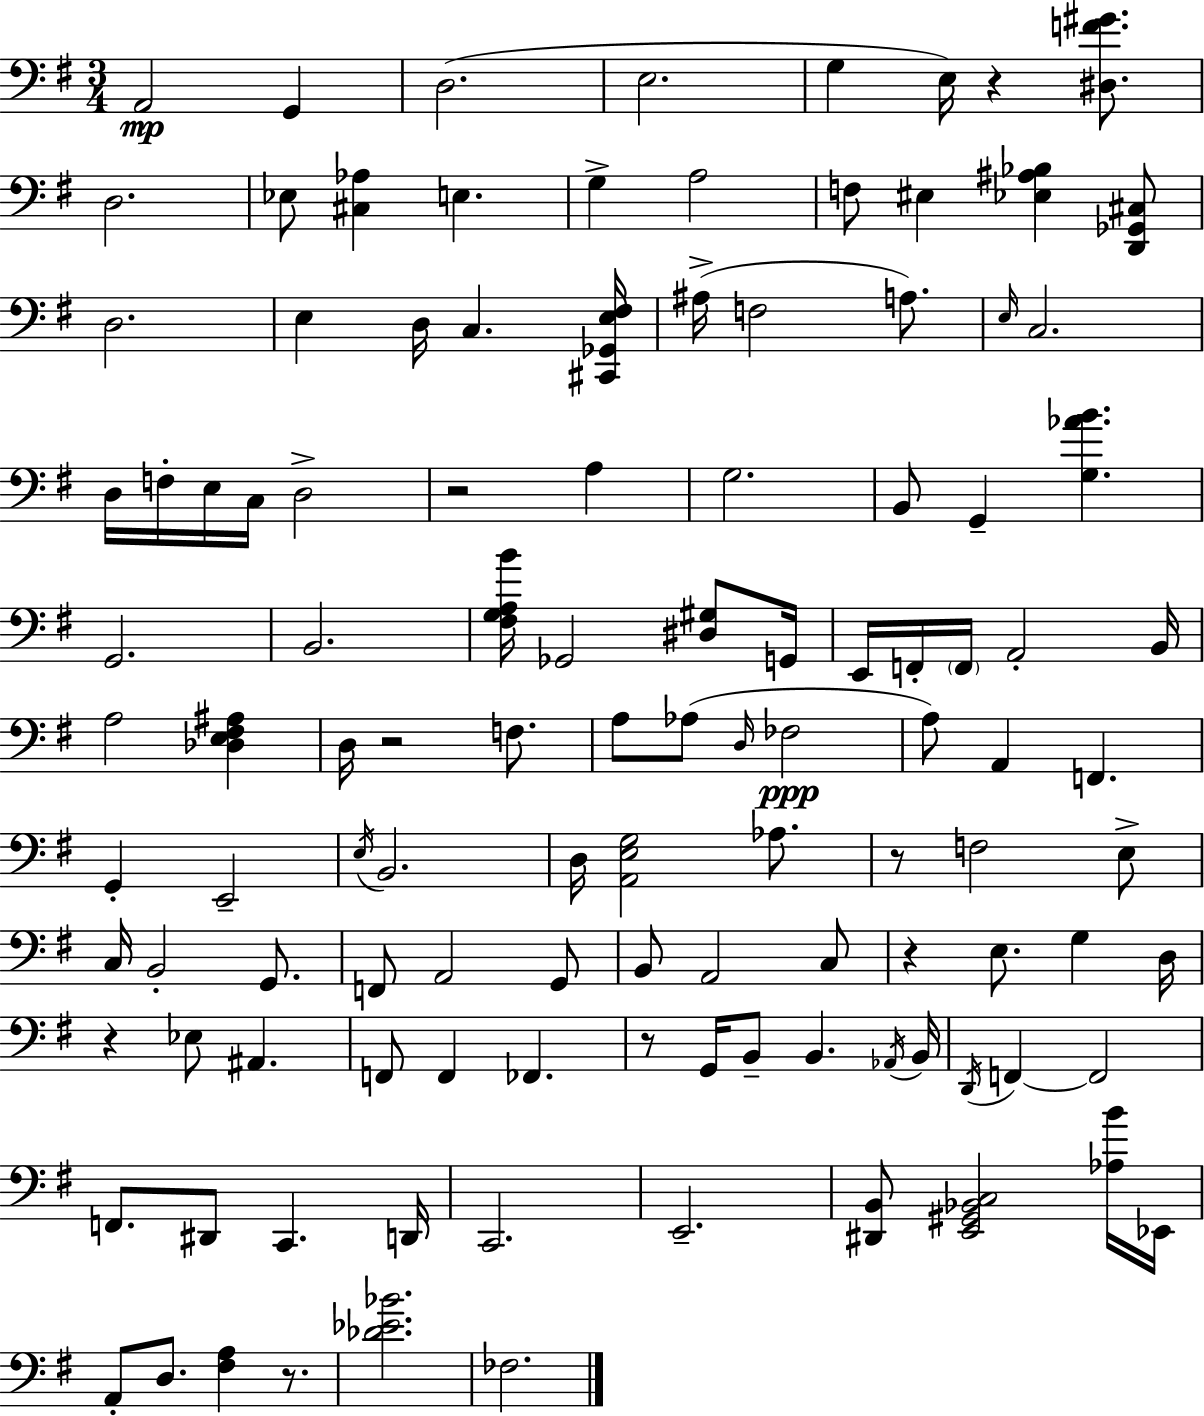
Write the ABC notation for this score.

X:1
T:
M:3/4
L:1/8
K:Em clef=bass
!mp!A,,4 G,,2 | (D,6 | E,6 | G,2 E,/2) z2 [^D,=F^G]3/2 |
D,6 | _E, [^C,_A,]2 =E,3 | !accent!G,2 A,4 | =F, ^E,2 [_E,^A,_B,]2 [D,,_G,,^C,] |
D,6 | E,2 D,/2 C,3 [^C,,_G,,E,F,]/2 | (!accent!^A,/2 =F,4 =A,3/2) | {E,/2} C,6 |
D,/2 .=F,/2 E,/2 C,/2 !accent!D,4 | z4 A,2 | G,6 | B,, !tenuto!G,,2 [G,_AB]3 |
G,,6 | B,,6 | [F,G,A,B]/2 _G,,4 [^D,^G,] =G,,/2 | E,,/2 .=F,,/2 =F,,/2 .A,,4 B,,/2 |
A,4 [_D,E,F,^A,]2 | D,/2 z4 =F,3/2 | A, (_A, {D,/2} !ppp!_F,4 | A,) A,,2 =F,,3 |
.G,,2 !tenuto!E,,4 | {/E,/2} B,,6 | D,/2 [A,,E,G,]4 _A,3/2 | z =F,4 !accent!E, |
C,/2 .B,,4 G,,3/2 | =F,, A,,4 G,, | B,, A,,4 C, | z2 E,3/2 G,2 D,/2 |
z2 _E, ^A,,3 | =F,, =F,,2 _F,,3 | z G,,/2 !tenuto!B,, B,,3 {/_A,,/2} B,,/2 | {/D,,/2} =F,,2- =F,,4 |
=F,,3/2 ^D,, C,,3 =D,,/2 | C,,6 | !tenuto!E,,6 | [^D,,B,,] [E,,^G,,_B,,C,]4 [_A,=B]/2 _E,,/2 |
.A,, D,3/2 [F,A,]2 z3/2 | [_D_E_B]6 | _F,6 |]